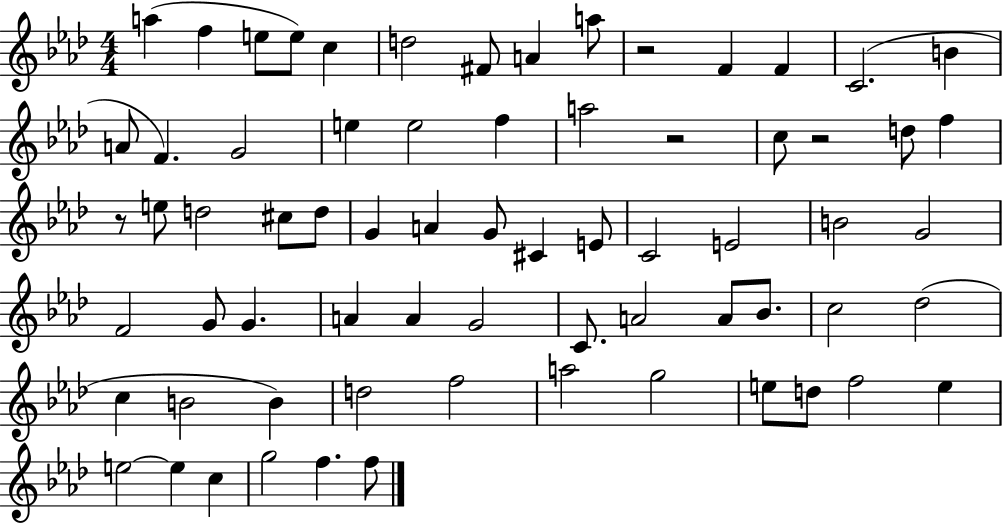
X:1
T:
M:4/4
L:1/8
K:Ab
(=a2 f2 =e =e) c2 | =d4 ^F =A2 =a | z4 F2 F2 | (C6 =B2 |
=A F3) G4 | =e2 =e4 f2 | =a4 z4 | c z4 =d f2 |
z =e =d4 ^c =d | G2 =A2 G ^C2 =E | C4 =E4 | =B4 G4 |
F4 G G3 | =A2 =A2 G4 | C3/2 =A4 =A B3/2 | c4 (d4 |
c2 =B4 =B2) | =d4 f4 | =a4 g4 | =e =d f4 =e2 |
=e4- =e2 c2 | g4 f3 f |]